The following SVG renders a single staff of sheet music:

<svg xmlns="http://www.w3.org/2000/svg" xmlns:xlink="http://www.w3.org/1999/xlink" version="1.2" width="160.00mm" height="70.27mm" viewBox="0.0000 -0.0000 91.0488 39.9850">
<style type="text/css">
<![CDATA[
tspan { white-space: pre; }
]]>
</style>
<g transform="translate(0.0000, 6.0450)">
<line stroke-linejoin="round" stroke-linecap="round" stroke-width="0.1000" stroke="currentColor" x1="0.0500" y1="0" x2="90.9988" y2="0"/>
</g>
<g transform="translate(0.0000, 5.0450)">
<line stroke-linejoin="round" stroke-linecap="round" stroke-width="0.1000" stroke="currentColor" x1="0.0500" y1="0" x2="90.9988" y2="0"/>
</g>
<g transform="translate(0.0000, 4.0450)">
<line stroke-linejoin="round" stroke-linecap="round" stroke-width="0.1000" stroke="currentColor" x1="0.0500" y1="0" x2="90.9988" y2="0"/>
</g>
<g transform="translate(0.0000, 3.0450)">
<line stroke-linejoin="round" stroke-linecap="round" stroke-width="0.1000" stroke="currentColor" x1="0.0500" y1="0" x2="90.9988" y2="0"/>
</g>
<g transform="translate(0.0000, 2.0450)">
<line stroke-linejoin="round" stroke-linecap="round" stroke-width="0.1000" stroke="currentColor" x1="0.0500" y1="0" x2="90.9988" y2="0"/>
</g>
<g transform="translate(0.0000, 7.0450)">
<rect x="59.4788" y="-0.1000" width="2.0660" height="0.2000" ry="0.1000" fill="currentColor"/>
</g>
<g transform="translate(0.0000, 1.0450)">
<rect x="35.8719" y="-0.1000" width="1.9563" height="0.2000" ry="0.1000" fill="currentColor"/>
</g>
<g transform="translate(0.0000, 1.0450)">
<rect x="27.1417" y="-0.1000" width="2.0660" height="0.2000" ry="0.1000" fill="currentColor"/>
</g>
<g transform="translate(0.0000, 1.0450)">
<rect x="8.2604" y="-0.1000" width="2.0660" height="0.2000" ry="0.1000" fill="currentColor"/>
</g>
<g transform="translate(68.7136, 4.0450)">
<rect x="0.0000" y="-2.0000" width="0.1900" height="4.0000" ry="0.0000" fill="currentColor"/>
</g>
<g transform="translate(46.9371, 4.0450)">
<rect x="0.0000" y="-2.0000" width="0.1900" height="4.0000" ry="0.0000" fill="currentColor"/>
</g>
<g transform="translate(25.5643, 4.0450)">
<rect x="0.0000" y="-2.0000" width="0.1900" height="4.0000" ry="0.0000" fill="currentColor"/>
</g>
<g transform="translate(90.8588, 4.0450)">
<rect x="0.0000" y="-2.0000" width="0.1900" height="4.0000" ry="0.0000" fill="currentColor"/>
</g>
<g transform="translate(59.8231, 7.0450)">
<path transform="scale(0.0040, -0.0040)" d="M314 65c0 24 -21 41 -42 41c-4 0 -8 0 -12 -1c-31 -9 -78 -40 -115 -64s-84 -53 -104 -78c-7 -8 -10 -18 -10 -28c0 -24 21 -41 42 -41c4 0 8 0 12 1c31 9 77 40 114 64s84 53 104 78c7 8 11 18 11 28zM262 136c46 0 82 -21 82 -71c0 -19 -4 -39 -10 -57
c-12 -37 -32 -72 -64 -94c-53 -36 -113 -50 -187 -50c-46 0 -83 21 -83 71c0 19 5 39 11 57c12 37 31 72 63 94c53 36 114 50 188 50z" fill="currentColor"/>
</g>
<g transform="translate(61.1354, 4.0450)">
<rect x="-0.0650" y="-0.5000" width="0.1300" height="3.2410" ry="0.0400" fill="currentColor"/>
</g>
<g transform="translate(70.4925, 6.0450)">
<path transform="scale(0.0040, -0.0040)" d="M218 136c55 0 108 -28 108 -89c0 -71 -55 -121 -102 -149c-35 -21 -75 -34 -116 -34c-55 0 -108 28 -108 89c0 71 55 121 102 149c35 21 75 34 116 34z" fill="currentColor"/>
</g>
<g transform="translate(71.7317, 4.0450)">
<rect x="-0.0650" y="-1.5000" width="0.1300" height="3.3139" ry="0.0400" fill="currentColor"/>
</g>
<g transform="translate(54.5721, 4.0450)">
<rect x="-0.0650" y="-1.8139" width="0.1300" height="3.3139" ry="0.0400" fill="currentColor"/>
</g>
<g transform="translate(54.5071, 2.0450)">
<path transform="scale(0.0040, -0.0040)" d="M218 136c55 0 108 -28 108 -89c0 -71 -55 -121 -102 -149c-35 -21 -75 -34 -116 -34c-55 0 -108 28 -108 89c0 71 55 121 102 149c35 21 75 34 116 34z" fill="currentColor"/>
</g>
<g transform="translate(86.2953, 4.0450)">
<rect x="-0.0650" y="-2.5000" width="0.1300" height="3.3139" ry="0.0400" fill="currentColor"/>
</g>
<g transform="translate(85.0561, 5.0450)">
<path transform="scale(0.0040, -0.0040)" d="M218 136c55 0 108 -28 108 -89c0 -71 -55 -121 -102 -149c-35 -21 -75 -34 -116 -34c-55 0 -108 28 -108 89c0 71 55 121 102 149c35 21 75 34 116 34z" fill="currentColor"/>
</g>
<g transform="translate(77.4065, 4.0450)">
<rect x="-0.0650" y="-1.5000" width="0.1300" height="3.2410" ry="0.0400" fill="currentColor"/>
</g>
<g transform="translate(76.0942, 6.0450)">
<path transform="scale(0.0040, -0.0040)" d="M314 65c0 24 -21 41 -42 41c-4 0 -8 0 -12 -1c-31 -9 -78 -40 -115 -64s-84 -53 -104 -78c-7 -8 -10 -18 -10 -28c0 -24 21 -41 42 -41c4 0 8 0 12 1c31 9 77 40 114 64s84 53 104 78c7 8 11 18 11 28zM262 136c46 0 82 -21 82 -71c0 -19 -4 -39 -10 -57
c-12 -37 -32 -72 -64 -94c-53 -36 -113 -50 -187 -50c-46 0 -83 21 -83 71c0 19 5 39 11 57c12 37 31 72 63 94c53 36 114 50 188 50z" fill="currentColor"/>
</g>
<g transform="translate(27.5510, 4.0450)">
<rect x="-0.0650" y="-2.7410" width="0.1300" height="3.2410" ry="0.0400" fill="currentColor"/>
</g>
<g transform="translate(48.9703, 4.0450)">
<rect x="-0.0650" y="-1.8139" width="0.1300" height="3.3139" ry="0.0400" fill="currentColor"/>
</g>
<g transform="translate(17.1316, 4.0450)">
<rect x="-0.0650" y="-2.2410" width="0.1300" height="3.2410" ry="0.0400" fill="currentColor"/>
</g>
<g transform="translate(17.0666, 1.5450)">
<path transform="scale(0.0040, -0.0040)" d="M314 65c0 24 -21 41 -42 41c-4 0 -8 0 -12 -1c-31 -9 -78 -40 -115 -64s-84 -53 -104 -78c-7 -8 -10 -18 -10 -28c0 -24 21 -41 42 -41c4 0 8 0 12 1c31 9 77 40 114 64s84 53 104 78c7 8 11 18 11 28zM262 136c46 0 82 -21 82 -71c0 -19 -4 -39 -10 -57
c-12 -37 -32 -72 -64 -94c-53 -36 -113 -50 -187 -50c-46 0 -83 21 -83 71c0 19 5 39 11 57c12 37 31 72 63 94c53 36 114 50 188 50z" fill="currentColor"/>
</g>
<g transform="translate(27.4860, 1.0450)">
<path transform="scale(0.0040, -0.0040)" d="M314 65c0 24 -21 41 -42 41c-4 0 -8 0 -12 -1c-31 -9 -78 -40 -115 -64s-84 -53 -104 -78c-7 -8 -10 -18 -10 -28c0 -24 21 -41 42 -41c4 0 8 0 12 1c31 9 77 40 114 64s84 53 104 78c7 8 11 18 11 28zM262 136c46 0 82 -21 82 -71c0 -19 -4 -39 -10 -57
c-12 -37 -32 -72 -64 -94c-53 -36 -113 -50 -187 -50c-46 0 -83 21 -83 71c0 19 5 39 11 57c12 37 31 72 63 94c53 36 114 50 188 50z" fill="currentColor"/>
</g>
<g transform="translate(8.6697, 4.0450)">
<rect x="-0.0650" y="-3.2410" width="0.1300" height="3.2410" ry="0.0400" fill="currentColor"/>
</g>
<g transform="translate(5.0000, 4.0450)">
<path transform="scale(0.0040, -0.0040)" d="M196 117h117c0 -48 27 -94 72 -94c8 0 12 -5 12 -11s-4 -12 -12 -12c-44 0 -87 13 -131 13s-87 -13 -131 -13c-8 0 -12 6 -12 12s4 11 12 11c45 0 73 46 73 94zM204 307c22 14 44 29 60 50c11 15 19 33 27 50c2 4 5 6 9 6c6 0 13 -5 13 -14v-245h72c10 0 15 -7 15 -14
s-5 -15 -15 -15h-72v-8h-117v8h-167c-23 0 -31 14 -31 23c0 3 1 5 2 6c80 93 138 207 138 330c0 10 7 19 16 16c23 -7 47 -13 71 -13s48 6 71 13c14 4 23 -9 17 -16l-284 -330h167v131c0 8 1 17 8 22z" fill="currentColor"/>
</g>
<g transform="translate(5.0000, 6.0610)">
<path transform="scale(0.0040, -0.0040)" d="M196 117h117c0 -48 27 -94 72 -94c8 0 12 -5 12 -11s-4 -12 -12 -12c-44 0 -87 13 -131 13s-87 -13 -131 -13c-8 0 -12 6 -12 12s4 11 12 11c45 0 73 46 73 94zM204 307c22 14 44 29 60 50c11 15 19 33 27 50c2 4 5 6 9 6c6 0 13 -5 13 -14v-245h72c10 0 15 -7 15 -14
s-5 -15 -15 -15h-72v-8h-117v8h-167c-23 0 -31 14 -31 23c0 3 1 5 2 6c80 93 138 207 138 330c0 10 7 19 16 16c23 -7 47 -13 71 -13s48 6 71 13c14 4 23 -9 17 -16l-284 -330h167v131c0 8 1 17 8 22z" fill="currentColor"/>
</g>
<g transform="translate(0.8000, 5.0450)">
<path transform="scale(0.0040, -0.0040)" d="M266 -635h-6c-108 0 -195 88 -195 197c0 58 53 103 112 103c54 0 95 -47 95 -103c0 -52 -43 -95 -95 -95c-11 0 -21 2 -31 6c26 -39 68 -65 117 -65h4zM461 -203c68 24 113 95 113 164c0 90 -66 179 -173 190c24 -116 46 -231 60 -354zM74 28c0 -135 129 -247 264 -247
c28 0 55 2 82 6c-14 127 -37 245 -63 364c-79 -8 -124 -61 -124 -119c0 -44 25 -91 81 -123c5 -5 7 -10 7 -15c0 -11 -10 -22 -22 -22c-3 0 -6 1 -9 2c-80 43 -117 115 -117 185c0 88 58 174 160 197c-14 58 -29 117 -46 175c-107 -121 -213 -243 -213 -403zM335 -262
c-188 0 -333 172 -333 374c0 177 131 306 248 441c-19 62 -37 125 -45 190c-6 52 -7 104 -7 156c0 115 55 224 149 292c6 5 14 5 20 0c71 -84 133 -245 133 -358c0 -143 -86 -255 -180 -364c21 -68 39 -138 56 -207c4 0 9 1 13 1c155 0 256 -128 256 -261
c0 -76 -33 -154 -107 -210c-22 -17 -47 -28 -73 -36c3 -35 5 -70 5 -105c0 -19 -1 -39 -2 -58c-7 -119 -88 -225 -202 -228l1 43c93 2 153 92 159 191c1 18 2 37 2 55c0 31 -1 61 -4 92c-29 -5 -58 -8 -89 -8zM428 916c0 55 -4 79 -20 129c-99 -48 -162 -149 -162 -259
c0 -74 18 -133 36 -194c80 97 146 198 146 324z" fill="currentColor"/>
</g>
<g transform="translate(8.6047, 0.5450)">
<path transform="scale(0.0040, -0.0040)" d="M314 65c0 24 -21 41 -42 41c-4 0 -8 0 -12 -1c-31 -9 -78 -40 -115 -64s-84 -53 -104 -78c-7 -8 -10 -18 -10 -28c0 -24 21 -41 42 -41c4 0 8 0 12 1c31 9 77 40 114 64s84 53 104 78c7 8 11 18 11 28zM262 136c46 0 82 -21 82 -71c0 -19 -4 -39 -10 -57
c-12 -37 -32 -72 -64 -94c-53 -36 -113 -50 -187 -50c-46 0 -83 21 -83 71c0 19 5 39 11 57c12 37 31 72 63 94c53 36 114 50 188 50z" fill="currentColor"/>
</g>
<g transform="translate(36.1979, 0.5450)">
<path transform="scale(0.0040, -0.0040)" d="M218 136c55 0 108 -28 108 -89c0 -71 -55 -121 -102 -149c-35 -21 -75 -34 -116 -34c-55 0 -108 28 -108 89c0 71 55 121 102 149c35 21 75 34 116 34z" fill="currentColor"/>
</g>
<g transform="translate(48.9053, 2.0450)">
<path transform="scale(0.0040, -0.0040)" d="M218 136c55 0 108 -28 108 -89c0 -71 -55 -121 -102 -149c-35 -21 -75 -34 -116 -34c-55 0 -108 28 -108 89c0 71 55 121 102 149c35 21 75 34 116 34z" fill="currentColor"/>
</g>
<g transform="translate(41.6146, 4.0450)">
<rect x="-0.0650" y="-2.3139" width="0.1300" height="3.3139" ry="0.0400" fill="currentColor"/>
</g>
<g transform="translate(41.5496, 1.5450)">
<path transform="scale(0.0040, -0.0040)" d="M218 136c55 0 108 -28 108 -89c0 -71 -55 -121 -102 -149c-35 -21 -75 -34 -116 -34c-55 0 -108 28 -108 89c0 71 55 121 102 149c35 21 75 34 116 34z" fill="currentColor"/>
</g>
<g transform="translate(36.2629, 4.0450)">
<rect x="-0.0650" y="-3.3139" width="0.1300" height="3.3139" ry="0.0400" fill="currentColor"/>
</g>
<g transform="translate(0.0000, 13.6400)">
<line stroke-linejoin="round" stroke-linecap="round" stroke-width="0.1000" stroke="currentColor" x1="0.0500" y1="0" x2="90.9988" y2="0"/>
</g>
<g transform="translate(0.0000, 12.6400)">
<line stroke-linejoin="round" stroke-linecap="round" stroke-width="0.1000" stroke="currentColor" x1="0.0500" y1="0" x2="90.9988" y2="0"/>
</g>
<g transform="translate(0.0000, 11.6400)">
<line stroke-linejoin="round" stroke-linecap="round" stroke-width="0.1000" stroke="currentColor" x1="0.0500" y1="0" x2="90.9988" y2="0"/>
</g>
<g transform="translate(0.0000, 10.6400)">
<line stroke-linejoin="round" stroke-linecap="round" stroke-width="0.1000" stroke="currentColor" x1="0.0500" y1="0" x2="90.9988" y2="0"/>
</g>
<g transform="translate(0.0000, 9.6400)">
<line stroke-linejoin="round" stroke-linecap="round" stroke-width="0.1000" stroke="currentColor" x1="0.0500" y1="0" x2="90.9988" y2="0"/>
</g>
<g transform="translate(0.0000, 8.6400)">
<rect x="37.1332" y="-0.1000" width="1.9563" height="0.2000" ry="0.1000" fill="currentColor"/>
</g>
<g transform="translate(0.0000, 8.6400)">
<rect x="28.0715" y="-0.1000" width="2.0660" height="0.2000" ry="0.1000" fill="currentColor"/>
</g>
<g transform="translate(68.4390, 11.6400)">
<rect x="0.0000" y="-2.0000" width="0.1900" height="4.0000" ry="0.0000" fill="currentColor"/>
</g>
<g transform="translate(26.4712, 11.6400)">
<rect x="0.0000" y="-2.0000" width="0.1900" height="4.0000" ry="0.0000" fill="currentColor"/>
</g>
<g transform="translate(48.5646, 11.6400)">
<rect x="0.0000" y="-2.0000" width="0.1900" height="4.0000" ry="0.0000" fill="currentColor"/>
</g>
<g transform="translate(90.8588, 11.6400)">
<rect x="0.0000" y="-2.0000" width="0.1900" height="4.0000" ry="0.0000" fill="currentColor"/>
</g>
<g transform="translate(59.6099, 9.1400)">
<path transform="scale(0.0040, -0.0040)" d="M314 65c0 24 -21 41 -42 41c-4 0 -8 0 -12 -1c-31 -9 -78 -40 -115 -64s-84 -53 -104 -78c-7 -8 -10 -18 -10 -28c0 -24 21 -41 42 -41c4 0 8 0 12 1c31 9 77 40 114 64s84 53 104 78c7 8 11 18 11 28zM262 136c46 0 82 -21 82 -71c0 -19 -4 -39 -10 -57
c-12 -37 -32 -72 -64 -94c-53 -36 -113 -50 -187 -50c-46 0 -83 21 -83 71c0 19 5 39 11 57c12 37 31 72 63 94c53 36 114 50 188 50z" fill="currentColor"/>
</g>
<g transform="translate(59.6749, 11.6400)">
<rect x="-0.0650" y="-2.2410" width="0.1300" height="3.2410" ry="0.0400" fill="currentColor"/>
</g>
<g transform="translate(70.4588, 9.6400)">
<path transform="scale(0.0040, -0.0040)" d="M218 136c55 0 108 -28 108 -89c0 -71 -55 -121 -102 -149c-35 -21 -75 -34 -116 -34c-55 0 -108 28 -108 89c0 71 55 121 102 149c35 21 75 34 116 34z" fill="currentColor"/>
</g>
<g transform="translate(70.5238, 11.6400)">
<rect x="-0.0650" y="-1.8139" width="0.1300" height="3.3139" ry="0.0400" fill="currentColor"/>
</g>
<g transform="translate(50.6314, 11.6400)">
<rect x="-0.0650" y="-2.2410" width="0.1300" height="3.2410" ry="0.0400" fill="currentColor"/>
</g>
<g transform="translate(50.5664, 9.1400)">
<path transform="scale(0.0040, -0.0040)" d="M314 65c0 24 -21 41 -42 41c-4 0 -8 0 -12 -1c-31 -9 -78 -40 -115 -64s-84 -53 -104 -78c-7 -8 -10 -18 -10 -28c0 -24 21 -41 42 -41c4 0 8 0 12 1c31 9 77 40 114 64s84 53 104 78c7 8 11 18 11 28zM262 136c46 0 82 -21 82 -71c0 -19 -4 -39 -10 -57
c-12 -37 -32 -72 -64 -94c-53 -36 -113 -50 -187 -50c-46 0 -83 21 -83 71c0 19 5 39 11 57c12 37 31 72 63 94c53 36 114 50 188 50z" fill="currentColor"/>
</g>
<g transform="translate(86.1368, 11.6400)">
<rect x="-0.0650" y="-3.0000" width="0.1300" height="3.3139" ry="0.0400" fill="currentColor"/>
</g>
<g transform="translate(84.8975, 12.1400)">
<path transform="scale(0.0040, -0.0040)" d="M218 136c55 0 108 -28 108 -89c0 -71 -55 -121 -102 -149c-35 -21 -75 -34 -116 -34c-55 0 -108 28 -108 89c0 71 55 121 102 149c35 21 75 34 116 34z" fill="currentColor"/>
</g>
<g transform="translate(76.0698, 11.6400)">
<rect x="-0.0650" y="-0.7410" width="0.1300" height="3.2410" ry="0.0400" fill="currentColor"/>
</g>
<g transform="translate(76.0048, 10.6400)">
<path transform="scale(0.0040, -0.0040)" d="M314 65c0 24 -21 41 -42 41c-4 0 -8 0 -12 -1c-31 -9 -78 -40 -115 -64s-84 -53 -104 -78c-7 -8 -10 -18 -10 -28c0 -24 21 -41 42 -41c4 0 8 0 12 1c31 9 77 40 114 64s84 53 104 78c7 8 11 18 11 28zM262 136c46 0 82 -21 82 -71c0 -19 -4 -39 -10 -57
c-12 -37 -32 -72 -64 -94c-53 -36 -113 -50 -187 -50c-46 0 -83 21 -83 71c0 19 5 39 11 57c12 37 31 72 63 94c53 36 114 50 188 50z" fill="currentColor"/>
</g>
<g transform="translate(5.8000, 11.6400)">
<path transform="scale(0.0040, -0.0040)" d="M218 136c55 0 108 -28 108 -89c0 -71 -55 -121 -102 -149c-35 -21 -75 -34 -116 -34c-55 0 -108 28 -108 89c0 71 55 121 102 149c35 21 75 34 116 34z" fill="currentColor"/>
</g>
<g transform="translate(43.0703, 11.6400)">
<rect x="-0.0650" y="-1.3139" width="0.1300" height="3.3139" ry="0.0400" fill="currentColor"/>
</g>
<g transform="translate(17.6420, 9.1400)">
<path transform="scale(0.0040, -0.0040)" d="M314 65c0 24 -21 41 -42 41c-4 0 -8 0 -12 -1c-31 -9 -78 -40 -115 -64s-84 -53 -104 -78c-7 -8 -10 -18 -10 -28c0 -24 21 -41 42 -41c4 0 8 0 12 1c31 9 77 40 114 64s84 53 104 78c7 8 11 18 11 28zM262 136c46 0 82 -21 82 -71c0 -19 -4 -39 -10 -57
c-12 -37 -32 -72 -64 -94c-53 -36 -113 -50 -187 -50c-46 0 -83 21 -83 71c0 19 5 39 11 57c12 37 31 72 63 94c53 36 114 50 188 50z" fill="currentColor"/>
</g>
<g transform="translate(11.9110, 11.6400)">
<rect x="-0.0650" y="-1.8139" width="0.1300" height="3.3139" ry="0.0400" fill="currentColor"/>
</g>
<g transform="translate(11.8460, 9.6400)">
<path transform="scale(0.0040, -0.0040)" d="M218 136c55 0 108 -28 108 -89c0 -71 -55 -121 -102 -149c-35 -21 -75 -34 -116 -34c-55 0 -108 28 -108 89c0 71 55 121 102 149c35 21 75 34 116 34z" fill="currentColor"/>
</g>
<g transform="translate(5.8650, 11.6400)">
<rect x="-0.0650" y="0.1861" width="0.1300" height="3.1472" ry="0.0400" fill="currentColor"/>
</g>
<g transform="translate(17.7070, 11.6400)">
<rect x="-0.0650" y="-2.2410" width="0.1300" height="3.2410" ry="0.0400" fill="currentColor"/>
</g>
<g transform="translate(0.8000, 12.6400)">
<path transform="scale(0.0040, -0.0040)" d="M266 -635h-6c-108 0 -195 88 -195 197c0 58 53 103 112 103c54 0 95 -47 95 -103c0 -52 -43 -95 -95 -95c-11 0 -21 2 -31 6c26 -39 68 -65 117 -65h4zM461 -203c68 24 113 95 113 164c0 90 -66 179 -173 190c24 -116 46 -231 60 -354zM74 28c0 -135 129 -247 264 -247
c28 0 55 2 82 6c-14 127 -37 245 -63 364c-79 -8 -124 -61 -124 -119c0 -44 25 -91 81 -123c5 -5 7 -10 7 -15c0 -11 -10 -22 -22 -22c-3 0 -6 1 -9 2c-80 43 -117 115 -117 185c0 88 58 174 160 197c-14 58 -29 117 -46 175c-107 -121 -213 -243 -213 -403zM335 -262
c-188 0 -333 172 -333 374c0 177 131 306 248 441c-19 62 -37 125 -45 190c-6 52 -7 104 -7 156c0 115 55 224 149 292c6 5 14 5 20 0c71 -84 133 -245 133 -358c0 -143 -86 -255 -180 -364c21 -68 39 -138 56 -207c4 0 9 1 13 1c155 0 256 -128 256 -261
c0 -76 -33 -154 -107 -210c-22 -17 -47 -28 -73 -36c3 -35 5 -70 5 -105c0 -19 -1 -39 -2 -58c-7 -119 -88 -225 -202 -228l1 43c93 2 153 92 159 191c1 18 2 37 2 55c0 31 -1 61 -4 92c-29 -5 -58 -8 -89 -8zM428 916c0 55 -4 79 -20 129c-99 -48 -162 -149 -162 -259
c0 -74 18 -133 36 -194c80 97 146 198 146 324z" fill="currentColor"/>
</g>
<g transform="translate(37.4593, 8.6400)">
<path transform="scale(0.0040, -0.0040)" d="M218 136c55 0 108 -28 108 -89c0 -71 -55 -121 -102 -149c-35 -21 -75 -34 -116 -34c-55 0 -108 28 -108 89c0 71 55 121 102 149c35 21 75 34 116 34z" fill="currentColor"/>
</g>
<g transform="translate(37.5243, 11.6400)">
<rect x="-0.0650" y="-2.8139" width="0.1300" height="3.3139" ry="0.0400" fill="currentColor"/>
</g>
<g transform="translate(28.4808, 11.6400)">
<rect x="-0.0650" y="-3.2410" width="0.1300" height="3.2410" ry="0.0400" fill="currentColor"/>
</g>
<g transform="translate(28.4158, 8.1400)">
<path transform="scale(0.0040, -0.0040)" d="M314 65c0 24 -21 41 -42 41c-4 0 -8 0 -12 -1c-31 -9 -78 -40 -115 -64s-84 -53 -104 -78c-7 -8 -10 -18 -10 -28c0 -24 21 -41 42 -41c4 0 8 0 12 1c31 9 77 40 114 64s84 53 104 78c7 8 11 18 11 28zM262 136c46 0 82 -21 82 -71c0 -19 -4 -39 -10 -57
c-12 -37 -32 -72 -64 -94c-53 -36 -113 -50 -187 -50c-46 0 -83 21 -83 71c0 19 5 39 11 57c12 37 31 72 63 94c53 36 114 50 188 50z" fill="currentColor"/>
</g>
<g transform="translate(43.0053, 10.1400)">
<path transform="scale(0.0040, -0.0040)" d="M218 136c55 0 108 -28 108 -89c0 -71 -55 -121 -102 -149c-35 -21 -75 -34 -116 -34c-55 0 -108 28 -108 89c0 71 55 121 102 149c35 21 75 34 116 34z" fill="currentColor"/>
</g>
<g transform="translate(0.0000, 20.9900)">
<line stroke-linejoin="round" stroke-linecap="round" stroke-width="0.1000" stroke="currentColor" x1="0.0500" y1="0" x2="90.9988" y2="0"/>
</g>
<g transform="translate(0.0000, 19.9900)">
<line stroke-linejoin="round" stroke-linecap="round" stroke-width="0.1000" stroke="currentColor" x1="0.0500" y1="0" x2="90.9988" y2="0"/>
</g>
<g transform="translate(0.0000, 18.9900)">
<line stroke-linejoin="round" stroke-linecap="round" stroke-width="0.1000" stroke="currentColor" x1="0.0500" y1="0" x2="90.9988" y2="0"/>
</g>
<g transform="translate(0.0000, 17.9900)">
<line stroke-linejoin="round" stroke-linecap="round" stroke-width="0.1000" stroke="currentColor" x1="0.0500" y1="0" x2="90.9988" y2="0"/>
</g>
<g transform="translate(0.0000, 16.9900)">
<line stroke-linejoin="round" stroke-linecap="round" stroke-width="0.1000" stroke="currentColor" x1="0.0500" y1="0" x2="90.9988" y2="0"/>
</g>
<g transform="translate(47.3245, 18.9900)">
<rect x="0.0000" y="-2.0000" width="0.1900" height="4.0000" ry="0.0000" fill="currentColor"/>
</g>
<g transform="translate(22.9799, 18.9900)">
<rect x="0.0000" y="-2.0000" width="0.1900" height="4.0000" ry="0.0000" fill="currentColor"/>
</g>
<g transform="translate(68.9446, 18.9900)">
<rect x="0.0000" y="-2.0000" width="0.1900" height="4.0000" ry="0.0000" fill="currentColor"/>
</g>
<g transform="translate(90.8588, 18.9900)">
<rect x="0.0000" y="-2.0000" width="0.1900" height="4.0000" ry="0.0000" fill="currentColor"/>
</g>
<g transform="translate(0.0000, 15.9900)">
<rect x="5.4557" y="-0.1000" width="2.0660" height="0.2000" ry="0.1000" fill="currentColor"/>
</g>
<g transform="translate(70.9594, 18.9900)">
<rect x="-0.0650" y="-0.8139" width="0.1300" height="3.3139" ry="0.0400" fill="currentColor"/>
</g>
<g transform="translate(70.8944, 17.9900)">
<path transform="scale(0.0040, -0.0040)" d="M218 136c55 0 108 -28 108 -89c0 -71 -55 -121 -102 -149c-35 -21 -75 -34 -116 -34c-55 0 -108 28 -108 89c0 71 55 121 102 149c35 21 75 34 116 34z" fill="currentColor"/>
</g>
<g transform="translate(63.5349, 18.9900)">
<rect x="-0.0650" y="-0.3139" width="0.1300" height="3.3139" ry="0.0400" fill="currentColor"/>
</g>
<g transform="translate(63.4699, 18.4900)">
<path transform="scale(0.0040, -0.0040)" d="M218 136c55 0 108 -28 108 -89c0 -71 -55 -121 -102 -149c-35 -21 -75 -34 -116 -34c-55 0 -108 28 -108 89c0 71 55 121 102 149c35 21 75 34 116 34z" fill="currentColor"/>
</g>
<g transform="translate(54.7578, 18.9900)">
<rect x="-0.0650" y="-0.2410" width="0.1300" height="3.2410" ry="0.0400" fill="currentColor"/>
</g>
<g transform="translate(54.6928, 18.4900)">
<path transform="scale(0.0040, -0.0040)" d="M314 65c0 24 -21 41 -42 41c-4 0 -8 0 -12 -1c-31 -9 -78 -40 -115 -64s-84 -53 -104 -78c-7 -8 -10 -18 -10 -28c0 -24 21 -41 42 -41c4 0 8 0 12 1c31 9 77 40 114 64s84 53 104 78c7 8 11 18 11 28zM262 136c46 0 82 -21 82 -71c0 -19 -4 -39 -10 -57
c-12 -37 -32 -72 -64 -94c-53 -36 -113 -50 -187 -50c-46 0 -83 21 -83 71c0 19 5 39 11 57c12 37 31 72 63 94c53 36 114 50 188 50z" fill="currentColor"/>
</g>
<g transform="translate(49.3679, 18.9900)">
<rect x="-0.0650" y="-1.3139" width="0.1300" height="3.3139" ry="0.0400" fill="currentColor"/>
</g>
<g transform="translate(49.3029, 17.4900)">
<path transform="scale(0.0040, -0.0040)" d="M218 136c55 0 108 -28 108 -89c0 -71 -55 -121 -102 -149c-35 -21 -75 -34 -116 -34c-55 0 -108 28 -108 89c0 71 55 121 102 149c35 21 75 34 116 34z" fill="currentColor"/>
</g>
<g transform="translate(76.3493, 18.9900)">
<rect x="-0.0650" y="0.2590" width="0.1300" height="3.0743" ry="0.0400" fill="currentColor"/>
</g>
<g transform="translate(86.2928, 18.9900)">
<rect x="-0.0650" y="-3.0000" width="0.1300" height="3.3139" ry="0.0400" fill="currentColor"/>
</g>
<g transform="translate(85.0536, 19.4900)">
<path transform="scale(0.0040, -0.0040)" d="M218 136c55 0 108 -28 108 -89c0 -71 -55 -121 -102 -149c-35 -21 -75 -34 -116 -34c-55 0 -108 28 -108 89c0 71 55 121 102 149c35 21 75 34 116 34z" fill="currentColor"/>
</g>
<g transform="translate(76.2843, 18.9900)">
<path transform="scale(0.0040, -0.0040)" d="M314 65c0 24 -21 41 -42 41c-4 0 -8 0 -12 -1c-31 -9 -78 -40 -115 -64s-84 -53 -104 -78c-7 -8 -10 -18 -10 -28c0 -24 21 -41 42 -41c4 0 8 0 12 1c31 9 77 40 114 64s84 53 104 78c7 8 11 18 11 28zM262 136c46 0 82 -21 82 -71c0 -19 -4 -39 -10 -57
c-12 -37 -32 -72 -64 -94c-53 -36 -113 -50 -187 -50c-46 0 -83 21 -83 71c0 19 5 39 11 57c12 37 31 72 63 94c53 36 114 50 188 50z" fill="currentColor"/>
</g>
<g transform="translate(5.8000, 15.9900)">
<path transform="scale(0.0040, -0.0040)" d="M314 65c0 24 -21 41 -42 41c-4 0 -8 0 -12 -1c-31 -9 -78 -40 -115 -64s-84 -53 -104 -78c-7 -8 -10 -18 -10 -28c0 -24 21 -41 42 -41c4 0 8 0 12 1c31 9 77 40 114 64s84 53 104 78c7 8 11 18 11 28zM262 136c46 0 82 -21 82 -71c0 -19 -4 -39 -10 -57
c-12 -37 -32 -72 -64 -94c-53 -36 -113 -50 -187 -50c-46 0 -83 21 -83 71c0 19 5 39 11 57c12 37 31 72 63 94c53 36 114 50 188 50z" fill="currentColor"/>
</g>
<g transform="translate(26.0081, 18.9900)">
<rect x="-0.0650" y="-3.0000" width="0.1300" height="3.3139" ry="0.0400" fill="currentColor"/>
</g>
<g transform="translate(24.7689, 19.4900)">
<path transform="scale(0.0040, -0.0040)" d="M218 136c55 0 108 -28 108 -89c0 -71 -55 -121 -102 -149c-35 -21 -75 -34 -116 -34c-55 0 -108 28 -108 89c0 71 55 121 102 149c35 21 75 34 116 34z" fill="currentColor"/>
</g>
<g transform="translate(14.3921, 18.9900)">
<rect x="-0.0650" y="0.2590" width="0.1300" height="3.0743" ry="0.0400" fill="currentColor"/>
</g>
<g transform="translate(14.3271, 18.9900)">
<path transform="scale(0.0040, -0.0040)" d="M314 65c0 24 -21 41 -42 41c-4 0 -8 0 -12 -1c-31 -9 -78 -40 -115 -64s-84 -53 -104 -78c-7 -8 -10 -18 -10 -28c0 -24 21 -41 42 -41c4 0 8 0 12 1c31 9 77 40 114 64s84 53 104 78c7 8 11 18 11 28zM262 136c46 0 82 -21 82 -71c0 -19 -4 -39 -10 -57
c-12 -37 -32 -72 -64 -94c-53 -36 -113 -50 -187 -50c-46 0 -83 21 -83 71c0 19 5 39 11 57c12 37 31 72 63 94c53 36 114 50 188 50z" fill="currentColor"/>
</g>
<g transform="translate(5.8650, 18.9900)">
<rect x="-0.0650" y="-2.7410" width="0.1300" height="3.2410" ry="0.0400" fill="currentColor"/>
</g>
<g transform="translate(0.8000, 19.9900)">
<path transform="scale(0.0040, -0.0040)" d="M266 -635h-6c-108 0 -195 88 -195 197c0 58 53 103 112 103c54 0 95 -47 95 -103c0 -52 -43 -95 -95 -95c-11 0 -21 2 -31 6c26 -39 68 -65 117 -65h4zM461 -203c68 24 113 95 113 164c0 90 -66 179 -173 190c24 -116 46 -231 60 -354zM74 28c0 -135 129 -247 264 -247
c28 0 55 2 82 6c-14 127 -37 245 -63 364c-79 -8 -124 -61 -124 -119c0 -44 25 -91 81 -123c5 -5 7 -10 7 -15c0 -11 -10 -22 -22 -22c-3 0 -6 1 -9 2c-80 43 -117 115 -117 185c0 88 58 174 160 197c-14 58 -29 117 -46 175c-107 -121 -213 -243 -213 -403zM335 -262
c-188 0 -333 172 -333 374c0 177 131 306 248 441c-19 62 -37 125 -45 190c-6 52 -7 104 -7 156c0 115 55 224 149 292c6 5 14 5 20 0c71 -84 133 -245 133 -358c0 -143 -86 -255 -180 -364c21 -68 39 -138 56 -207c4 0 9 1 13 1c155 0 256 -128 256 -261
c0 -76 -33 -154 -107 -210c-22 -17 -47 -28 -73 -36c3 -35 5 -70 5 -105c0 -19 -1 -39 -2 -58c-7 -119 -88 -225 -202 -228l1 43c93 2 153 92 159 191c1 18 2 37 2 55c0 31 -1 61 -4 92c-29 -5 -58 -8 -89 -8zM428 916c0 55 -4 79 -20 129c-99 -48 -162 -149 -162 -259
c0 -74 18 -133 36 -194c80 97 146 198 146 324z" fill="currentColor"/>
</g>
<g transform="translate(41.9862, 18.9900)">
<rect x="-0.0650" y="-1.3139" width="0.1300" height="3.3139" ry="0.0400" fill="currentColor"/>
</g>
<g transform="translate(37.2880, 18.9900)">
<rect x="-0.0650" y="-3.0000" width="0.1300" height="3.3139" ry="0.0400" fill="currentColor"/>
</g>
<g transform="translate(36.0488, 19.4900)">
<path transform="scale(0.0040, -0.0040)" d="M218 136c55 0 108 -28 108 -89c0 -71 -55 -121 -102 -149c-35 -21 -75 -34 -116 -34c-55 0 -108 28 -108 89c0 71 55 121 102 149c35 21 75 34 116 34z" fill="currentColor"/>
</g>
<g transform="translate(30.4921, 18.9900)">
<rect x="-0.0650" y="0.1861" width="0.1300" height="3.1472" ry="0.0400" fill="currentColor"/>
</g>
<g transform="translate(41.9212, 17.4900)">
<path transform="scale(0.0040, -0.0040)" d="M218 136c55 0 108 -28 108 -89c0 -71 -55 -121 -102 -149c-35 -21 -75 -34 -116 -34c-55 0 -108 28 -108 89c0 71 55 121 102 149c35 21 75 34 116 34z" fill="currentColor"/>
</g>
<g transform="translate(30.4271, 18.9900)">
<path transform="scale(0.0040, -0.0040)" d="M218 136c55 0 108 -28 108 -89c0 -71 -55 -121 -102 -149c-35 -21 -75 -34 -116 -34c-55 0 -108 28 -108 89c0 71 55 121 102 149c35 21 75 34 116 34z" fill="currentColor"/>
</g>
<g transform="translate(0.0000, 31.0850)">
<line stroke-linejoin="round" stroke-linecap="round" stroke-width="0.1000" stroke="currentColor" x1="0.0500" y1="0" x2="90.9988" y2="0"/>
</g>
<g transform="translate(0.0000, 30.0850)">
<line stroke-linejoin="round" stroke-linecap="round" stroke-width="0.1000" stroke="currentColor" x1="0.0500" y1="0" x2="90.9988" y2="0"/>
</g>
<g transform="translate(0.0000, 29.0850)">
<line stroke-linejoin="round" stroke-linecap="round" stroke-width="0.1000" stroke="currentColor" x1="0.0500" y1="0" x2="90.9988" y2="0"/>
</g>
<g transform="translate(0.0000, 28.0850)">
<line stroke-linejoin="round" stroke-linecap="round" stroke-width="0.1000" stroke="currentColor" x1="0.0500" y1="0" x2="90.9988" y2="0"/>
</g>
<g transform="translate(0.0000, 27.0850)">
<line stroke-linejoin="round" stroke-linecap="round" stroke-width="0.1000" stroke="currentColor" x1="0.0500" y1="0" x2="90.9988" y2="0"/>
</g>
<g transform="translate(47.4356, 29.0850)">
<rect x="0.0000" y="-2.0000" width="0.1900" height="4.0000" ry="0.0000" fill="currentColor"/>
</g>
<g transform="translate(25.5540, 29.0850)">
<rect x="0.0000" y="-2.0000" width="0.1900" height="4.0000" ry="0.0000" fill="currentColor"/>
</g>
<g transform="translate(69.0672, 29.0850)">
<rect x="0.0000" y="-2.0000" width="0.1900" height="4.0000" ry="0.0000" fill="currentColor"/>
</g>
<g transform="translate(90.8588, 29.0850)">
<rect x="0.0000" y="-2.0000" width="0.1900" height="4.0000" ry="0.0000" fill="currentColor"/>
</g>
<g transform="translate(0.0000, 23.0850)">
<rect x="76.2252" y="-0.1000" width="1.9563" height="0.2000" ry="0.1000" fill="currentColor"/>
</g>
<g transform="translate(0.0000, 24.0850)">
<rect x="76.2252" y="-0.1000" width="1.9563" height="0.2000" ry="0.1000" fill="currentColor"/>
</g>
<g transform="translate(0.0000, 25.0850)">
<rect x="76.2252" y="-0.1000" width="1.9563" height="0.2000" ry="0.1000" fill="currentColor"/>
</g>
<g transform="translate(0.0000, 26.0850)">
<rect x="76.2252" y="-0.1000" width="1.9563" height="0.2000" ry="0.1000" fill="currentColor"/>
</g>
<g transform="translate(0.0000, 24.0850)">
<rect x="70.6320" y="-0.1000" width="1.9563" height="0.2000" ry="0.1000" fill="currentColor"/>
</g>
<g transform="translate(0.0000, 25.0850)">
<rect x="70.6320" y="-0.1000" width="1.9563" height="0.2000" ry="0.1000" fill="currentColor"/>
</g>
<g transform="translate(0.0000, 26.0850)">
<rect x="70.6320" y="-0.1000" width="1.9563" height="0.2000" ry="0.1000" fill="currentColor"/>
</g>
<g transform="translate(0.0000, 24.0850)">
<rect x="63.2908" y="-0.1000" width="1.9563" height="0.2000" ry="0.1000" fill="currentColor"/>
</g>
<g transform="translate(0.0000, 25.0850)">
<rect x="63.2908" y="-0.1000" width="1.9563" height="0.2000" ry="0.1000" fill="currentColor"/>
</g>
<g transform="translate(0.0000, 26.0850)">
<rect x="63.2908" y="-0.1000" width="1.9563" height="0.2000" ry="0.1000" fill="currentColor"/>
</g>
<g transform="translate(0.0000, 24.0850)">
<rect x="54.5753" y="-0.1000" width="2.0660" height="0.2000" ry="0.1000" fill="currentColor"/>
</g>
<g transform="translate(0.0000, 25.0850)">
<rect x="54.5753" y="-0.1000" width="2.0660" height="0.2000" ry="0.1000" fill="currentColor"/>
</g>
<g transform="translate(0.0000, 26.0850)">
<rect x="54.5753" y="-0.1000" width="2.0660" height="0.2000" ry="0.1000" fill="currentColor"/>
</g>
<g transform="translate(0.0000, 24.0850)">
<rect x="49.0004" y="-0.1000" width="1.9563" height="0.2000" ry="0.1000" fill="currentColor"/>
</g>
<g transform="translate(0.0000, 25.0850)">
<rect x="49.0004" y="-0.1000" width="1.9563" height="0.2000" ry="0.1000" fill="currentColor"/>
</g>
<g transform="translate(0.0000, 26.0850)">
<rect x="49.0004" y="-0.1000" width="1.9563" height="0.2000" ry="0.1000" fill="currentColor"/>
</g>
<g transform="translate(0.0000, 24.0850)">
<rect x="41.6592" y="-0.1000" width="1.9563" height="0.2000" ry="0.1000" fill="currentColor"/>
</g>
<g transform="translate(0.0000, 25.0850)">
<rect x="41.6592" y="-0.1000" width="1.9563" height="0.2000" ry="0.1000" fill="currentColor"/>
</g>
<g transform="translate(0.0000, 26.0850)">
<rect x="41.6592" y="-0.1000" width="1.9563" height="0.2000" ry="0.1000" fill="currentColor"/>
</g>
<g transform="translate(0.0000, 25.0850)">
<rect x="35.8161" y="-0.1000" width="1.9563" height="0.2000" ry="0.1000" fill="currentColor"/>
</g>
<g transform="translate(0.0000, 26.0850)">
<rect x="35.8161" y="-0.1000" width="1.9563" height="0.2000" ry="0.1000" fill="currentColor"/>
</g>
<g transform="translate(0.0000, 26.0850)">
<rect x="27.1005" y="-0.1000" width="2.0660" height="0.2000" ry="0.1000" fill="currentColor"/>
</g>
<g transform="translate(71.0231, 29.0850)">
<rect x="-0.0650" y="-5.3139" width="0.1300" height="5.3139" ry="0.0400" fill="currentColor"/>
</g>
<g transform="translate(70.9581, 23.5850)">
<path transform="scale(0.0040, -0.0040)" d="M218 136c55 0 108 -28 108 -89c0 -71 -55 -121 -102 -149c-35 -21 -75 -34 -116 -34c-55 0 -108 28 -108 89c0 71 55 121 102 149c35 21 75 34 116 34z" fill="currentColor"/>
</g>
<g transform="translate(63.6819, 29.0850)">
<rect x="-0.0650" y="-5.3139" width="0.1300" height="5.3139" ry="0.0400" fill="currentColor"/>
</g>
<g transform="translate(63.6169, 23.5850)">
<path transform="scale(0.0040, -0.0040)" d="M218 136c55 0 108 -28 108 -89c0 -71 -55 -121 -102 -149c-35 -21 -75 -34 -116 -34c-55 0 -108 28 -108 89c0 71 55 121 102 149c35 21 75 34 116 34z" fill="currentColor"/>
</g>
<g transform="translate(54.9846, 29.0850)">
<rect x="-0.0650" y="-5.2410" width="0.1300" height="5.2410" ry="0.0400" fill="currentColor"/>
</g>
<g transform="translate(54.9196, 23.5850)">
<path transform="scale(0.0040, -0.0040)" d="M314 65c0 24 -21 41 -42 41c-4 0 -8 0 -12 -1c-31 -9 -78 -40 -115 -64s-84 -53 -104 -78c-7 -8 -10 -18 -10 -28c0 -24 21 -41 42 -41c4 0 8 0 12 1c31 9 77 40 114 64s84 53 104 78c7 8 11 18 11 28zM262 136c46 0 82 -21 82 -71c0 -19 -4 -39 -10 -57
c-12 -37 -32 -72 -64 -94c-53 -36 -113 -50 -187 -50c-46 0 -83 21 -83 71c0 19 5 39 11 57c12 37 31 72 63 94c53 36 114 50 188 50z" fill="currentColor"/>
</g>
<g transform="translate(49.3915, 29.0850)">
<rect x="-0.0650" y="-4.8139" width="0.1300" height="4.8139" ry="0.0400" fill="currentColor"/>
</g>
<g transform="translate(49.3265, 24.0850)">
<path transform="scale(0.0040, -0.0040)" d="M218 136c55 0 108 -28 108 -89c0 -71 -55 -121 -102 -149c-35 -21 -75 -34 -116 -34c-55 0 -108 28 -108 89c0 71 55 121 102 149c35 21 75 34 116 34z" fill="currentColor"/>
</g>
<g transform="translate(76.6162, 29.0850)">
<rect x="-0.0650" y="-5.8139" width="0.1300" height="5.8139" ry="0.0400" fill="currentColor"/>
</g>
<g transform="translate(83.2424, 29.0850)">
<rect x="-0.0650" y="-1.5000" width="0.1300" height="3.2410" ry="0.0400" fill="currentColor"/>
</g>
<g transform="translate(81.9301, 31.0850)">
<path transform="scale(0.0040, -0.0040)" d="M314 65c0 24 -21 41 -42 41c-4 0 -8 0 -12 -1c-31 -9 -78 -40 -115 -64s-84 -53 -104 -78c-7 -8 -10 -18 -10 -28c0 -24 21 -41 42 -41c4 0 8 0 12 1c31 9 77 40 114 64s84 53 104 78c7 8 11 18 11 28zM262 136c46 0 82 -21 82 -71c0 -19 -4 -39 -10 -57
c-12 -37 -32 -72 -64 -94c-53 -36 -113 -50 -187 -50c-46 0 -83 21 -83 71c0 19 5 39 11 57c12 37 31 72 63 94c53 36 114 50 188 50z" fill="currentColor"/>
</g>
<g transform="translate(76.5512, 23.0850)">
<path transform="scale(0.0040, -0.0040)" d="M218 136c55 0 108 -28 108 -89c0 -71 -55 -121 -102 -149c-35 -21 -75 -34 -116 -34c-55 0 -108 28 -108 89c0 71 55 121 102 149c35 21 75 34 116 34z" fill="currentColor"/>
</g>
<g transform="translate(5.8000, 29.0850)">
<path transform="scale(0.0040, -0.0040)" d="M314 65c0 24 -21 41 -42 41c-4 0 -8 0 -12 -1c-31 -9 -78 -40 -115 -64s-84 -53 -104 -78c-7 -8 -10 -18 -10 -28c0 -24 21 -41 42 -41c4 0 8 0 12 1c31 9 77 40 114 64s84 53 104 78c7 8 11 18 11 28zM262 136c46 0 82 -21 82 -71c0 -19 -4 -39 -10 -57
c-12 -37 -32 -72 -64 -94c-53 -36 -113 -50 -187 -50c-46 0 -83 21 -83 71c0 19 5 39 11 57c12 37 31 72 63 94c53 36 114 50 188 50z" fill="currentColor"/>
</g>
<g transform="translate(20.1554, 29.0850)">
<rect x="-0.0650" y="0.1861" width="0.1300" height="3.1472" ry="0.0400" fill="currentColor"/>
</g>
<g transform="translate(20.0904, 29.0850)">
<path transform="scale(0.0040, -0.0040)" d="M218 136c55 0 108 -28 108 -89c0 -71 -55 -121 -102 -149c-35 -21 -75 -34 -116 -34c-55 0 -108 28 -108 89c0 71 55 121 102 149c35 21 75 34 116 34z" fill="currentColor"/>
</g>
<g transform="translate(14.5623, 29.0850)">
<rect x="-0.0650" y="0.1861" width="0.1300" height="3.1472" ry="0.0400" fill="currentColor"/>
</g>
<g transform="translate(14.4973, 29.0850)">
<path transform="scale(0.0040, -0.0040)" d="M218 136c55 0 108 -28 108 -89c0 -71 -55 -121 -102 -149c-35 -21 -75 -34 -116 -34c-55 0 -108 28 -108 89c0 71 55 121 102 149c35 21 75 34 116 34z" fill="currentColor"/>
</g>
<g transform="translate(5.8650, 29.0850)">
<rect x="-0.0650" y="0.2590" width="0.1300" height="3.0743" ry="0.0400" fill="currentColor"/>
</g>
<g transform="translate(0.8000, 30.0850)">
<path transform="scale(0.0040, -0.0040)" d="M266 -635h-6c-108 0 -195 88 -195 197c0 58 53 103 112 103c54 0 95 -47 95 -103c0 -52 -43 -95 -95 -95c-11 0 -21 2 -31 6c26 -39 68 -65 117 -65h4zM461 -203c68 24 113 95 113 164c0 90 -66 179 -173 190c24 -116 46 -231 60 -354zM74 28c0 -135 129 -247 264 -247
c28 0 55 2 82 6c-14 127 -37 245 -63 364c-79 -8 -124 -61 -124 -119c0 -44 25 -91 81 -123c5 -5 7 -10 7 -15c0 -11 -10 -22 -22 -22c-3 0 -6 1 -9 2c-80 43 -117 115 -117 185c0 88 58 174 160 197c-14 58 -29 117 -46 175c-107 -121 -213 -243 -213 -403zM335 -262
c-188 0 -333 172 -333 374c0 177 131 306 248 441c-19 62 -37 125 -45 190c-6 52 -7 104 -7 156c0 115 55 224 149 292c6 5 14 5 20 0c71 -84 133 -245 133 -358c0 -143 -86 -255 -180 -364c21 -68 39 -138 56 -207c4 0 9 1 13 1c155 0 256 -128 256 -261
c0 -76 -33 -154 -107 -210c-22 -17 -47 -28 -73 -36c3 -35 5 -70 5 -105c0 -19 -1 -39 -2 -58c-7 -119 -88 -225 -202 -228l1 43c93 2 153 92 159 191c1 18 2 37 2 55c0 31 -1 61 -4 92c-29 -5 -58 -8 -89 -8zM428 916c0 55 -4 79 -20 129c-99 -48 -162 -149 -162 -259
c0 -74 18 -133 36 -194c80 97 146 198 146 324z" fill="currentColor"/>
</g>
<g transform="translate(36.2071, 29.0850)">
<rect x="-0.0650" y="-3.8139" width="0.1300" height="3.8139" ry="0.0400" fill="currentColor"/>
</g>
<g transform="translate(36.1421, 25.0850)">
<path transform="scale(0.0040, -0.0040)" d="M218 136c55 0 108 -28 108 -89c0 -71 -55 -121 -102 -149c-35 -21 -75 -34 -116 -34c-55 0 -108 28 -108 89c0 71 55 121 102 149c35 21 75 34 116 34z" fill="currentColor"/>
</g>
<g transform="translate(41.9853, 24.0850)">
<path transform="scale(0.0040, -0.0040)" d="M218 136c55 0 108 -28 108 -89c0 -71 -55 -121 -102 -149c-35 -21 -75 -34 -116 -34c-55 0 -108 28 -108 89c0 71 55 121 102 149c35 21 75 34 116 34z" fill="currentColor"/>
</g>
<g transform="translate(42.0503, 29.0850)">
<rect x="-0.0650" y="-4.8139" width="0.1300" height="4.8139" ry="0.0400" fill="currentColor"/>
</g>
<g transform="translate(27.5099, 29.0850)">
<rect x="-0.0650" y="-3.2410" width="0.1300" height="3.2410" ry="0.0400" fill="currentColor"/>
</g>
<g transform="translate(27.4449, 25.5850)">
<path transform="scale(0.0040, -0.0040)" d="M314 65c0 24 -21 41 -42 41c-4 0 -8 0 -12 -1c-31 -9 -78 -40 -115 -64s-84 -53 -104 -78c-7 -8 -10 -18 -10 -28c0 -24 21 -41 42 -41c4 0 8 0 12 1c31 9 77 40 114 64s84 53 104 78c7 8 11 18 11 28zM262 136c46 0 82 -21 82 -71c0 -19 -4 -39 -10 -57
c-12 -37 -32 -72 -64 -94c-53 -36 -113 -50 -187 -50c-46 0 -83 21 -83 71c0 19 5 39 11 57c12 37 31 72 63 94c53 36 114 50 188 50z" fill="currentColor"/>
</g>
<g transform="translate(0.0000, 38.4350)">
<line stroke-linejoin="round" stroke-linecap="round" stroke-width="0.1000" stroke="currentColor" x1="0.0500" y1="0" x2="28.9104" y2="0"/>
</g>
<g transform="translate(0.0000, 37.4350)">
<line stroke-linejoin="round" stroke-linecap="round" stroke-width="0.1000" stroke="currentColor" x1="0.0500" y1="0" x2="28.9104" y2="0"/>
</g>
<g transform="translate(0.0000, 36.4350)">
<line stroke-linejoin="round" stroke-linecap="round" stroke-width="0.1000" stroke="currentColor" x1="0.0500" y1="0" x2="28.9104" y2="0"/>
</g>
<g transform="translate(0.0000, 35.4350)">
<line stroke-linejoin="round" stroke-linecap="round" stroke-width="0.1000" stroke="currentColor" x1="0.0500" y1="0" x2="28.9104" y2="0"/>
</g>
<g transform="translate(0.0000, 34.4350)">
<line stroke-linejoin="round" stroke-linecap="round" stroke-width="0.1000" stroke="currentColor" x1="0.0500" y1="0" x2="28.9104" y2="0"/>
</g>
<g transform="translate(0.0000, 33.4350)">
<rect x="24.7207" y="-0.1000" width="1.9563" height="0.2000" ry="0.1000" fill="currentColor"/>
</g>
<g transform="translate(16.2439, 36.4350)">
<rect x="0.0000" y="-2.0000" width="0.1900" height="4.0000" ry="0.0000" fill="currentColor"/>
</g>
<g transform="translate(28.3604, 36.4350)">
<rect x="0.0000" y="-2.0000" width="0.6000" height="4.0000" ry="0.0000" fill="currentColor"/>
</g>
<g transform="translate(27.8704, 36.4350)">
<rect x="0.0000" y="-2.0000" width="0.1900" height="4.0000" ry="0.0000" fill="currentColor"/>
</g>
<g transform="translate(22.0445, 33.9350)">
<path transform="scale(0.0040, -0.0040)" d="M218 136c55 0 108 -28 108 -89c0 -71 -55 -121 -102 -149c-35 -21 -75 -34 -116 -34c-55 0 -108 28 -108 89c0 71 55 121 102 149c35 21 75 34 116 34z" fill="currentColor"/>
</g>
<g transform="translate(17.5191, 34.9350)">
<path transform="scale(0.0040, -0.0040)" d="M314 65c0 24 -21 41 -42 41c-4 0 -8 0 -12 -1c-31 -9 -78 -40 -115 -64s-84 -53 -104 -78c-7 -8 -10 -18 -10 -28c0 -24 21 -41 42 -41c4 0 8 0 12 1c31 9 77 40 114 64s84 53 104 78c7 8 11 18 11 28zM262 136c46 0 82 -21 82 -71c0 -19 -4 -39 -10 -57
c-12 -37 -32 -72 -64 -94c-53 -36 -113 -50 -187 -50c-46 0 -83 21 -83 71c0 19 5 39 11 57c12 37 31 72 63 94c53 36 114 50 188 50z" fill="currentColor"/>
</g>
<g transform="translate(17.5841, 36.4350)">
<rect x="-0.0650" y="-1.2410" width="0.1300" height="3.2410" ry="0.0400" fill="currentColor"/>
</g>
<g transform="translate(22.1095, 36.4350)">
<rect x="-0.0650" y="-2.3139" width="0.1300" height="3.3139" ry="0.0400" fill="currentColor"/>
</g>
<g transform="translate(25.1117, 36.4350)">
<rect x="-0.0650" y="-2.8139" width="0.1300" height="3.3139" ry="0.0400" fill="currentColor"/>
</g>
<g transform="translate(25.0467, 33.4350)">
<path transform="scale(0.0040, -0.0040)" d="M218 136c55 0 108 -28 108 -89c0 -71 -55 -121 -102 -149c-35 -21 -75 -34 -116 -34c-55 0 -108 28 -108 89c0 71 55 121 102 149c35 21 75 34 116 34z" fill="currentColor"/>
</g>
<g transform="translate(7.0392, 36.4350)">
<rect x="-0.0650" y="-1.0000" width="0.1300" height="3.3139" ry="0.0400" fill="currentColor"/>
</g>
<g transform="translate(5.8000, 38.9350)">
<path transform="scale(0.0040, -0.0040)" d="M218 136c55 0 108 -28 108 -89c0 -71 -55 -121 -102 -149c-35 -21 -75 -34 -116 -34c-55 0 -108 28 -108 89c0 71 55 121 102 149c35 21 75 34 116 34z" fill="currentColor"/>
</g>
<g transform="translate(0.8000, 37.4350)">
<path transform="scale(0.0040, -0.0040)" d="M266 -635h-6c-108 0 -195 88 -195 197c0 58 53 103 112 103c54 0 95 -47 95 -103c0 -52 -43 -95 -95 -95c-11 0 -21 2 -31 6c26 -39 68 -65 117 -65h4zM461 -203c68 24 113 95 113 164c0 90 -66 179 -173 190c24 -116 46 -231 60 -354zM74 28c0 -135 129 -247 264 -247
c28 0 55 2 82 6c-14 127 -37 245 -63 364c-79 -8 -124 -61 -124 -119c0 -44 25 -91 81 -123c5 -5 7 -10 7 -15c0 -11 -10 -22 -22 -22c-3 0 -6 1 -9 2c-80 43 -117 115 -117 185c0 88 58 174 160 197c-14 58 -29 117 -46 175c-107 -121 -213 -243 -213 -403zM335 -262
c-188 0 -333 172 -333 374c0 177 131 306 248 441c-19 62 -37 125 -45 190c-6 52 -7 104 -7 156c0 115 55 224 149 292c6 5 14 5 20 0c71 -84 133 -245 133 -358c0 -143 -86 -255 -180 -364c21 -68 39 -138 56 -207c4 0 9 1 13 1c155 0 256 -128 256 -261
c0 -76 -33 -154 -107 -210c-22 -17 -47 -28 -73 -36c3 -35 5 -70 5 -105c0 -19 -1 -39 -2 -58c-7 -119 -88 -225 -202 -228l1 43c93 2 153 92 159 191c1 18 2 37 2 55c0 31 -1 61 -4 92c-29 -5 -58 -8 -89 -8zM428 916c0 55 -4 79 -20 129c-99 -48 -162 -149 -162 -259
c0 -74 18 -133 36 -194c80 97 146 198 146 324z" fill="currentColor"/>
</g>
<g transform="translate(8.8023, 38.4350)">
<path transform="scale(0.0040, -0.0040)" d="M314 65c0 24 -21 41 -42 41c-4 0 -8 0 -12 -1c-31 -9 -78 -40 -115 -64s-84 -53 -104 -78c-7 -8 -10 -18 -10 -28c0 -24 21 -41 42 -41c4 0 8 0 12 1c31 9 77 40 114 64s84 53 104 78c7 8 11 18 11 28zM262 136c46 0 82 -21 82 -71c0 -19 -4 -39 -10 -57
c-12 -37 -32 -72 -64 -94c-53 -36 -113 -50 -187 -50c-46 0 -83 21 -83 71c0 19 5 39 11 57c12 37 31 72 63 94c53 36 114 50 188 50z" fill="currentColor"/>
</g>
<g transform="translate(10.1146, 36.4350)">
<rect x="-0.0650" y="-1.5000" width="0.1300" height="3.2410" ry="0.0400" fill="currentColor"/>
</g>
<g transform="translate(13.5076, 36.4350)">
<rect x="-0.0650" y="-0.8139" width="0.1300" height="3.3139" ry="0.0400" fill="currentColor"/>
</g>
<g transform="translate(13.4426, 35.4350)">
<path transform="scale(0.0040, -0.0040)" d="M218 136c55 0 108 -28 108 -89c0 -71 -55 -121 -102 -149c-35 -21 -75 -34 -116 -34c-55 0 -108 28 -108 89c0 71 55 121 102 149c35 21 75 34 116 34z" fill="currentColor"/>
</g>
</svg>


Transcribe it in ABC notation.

X:1
T:
M:4/4
L:1/8
K:C
b4 g4 | a4 b2 g2 | f2 f2 C4 | E2 E4 G2 |
B2 f2 g4 | b4 a2 e2 | g4 g4 | f2 d4 A2 |
a4 B4 | A2 B2 A2 e2 | e2 c4 c2 | d2 B4 A2 |
B4 B2 B2 | b4 c'2 e'2 | e'2 f'4 f'2 | f'2 g'2 E4 |
D2 E4 d2 | e4 g2 a2 |]